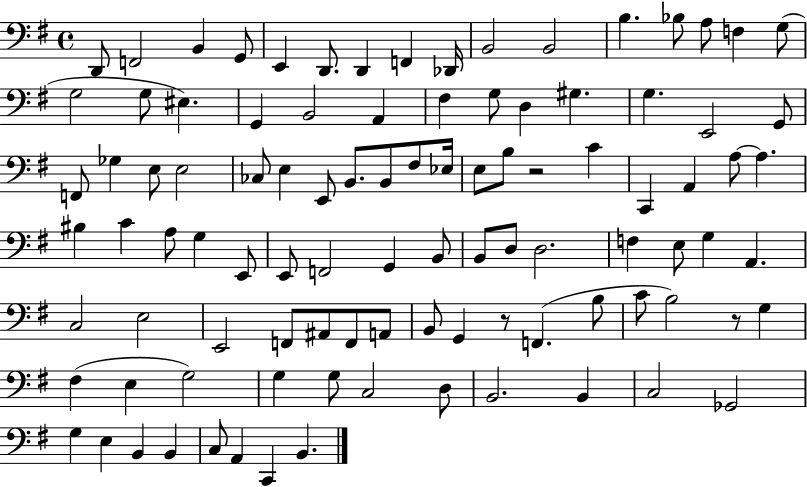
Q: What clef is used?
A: bass